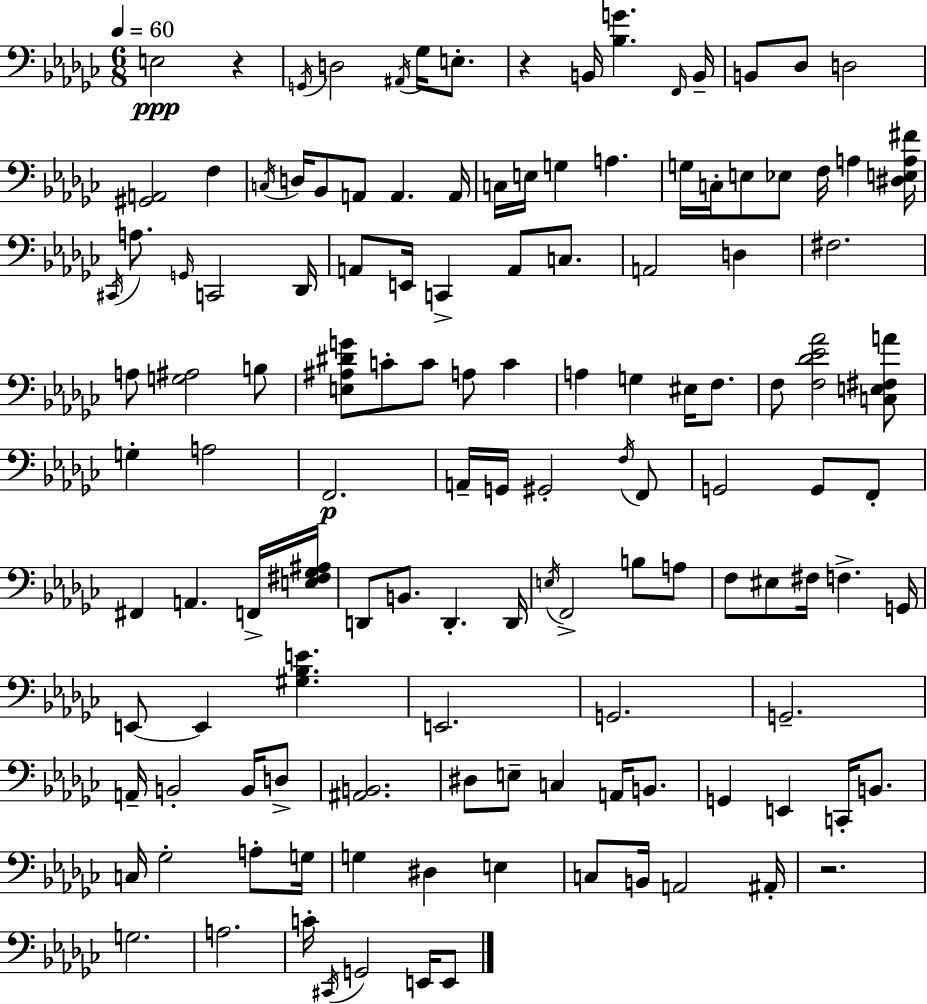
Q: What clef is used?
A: bass